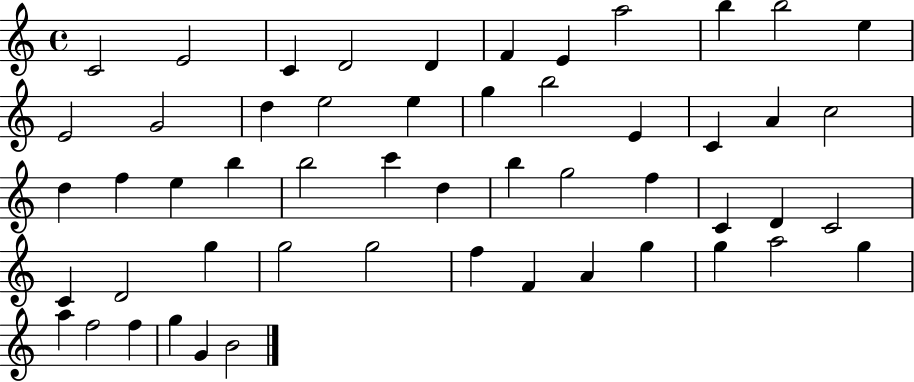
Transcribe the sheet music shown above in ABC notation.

X:1
T:
M:C
L:1/8
K:C
C4 E4 | C2 D4 D2 | F2 E2 a4 | b2 b4 e2 |
E4 G4 | d2 e4 e2 | g2 b4 E2 | C2 A2 c4 |
d2 f2 e2 b2 | b4 c'2 d2 | b2 g4 f2 | C2 D2 C4 |
C2 D4 g2 | g4 g4 | f2 F2 A2 g2 | g2 a4 g2 |
a2 f4 f2 | g2 G2 B4 |]